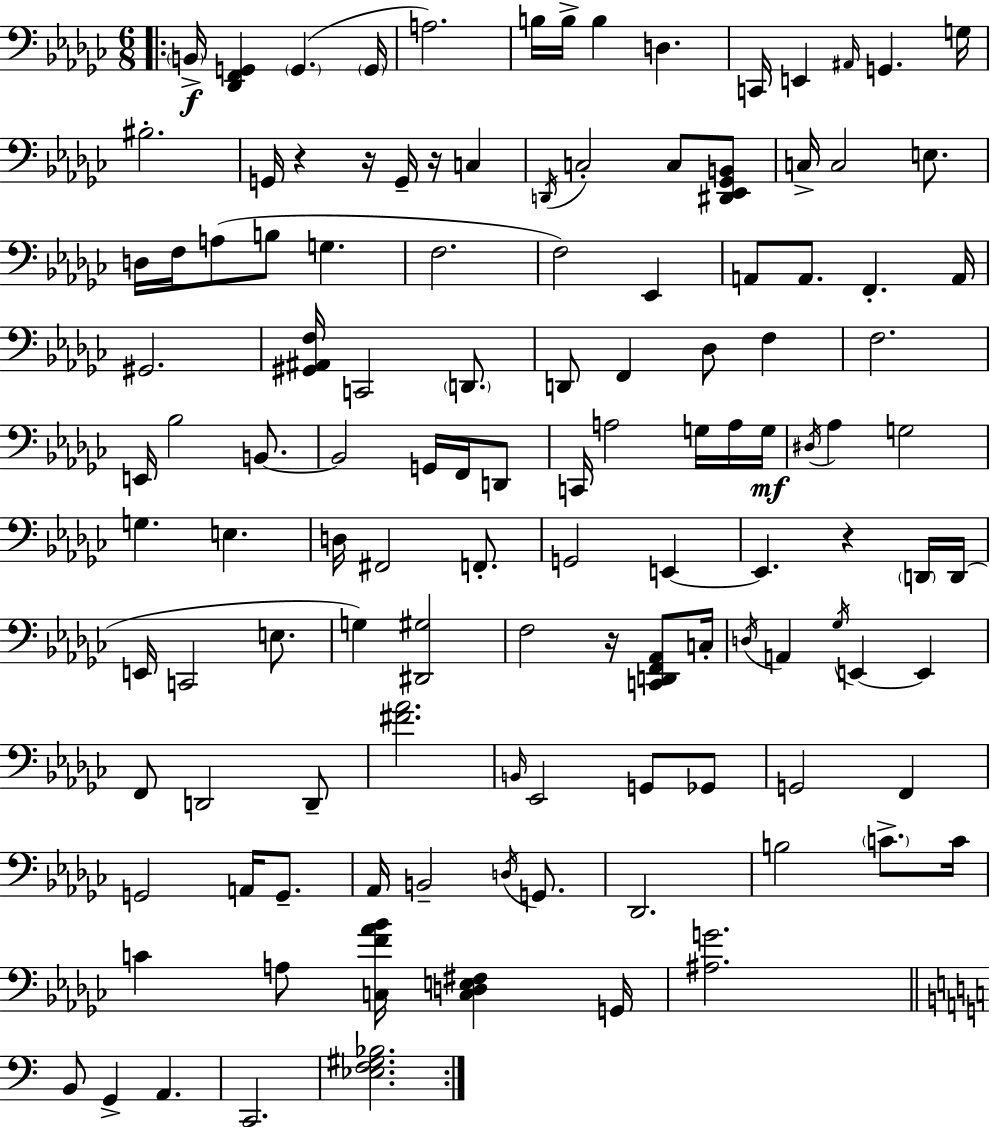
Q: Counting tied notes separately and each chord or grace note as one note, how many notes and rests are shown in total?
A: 121